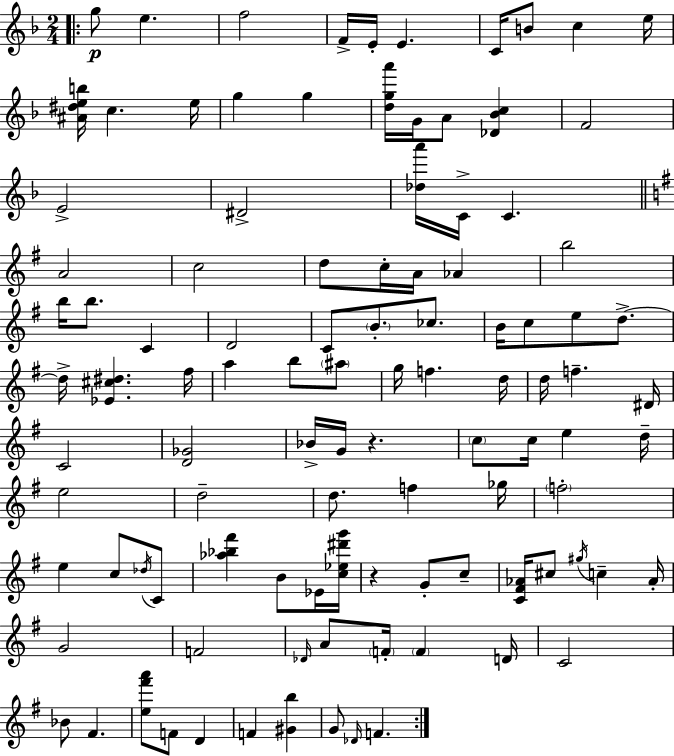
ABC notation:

X:1
T:
M:2/4
L:1/8
K:F
|: !p!g e3 | f4 | !accent!F/2 .E/2 E3 | C/2 =B c2 e/2 |
[^A^de=b]/2 c3 e/2 | g2 g2 | [dga']/2 G/2 A [_DBc]2 | F4 |
!accent!E4 | !accent!^D4 | [_da']/2 !accent!C/2 C3 ||
K:G
A4 | c4 | d .c/2 A/2 _A2 | b4 |
b/2 b3/2 C2 | D4 | C .B3/2 _c3/2 | B/2 c e !accent!d3/2- |
!accent!d/2 [_E^c^d]3 f/2 | a2 b ^a | g/2 =f3 d/2 | d/2 !tenuto!=f3 ^D/2 |
C4 | [D_G]4 | !accent!_B/2 G/2 z3 | c c/2 e2 !tenuto!d/2 |
e4 | !tenuto!d4 | d3/2 =f2 _g/2 | .=f4 |
e2 c {/_d/2} C | [_a_bf']2 =B _E/2 [c_e^d'g']/2 | z2 .G !tenuto!c | [CF_A]/2 ^c {/^g/2} !tenuto!=c2 ._A/2 |
G4 | =F4 | {_D/2} A .=F/2 =F2 =D/2 | C4 |
_B F3 | [ef'a'] =F D2 | =F2 [^Gb]2 | G {_D/2} =F3 :|